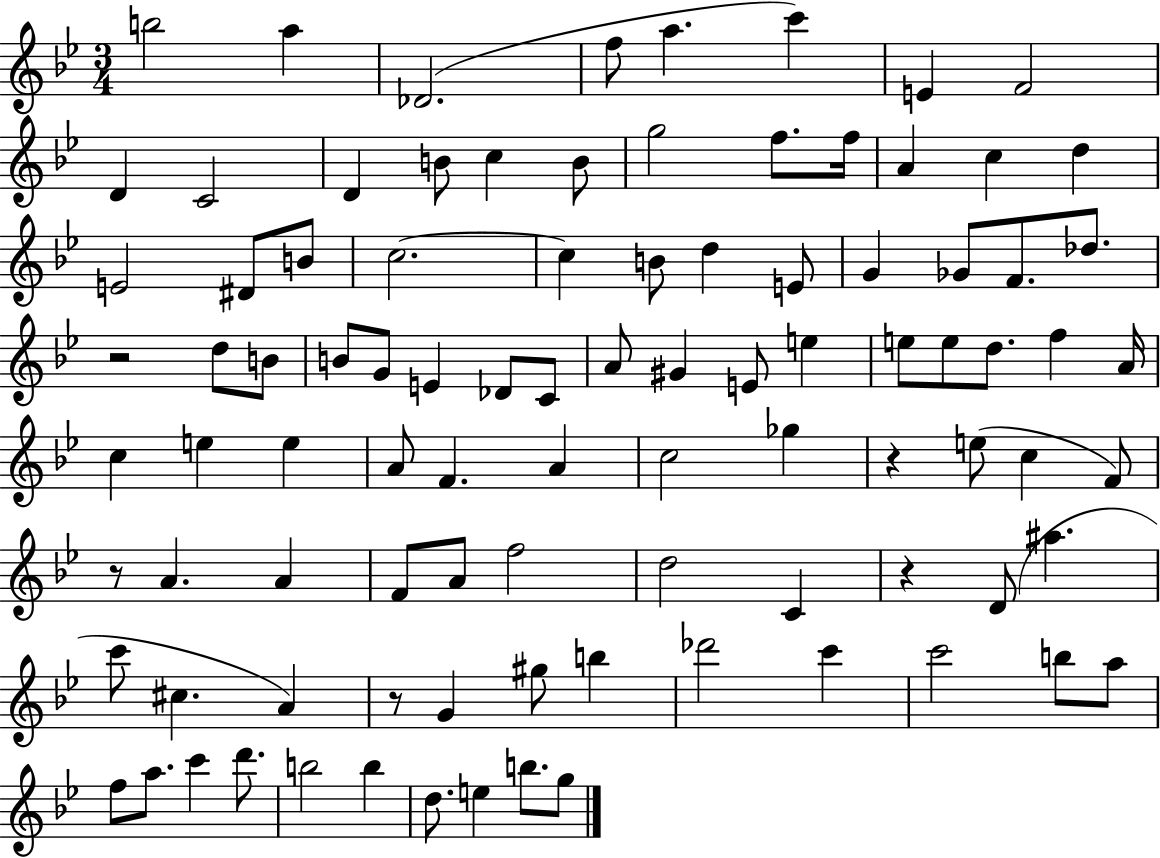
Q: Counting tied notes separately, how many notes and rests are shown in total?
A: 94